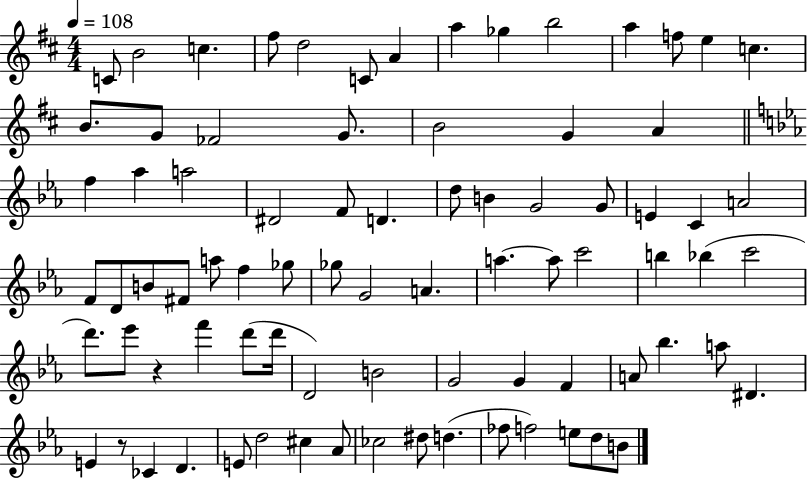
{
  \clef treble
  \numericTimeSignature
  \time 4/4
  \key d \major
  \tempo 4 = 108
  c'8 b'2 c''4. | fis''8 d''2 c'8 a'4 | a''4 ges''4 b''2 | a''4 f''8 e''4 c''4. | \break b'8. g'8 fes'2 g'8. | b'2 g'4 a'4 | \bar "||" \break \key ees \major f''4 aes''4 a''2 | dis'2 f'8 d'4. | d''8 b'4 g'2 g'8 | e'4 c'4 a'2 | \break f'8 d'8 b'8 fis'8 a''8 f''4 ges''8 | ges''8 g'2 a'4. | a''4.~ a''8 c'''2 | b''4 bes''4( c'''2 | \break d'''8.) ees'''8 r4 f'''4 d'''8( d'''16 | d'2) b'2 | g'2 g'4 f'4 | a'8 bes''4. a''8 dis'4. | \break e'4 r8 ces'4 d'4. | e'8 d''2 cis''4 aes'8 | ces''2 dis''8 d''4.( | fes''8 f''2) e''8 d''8 b'8 | \break \bar "|."
}